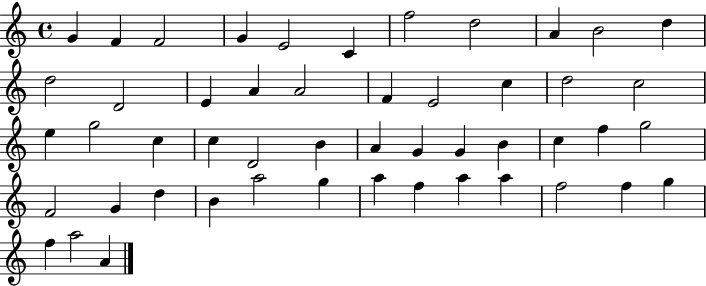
G4/q F4/q F4/h G4/q E4/h C4/q F5/h D5/h A4/q B4/h D5/q D5/h D4/h E4/q A4/q A4/h F4/q E4/h C5/q D5/h C5/h E5/q G5/h C5/q C5/q D4/h B4/q A4/q G4/q G4/q B4/q C5/q F5/q G5/h F4/h G4/q D5/q B4/q A5/h G5/q A5/q F5/q A5/q A5/q F5/h F5/q G5/q F5/q A5/h A4/q